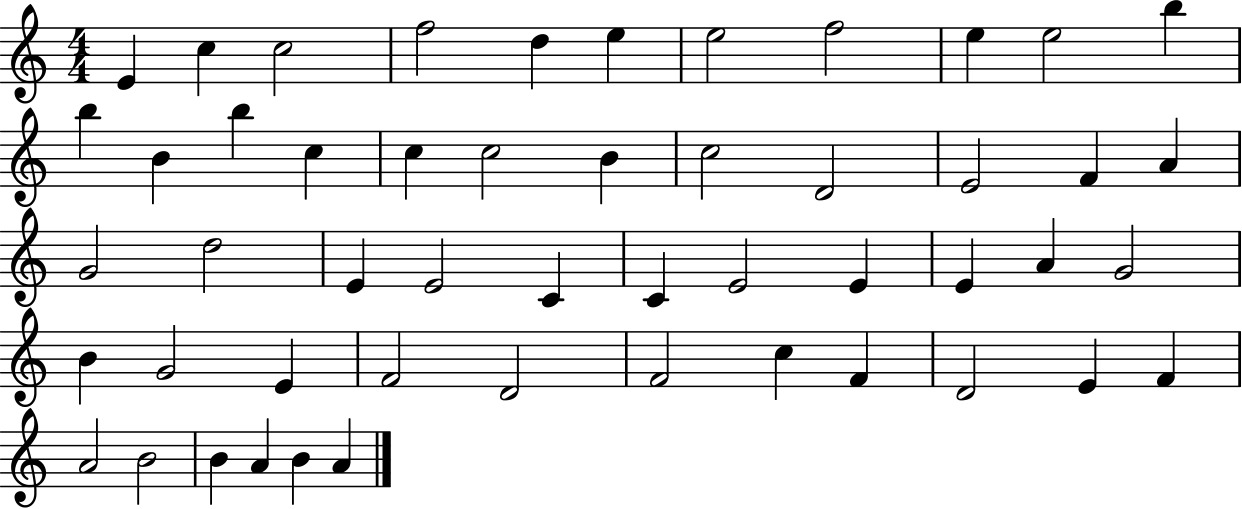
{
  \clef treble
  \numericTimeSignature
  \time 4/4
  \key c \major
  e'4 c''4 c''2 | f''2 d''4 e''4 | e''2 f''2 | e''4 e''2 b''4 | \break b''4 b'4 b''4 c''4 | c''4 c''2 b'4 | c''2 d'2 | e'2 f'4 a'4 | \break g'2 d''2 | e'4 e'2 c'4 | c'4 e'2 e'4 | e'4 a'4 g'2 | \break b'4 g'2 e'4 | f'2 d'2 | f'2 c''4 f'4 | d'2 e'4 f'4 | \break a'2 b'2 | b'4 a'4 b'4 a'4 | \bar "|."
}